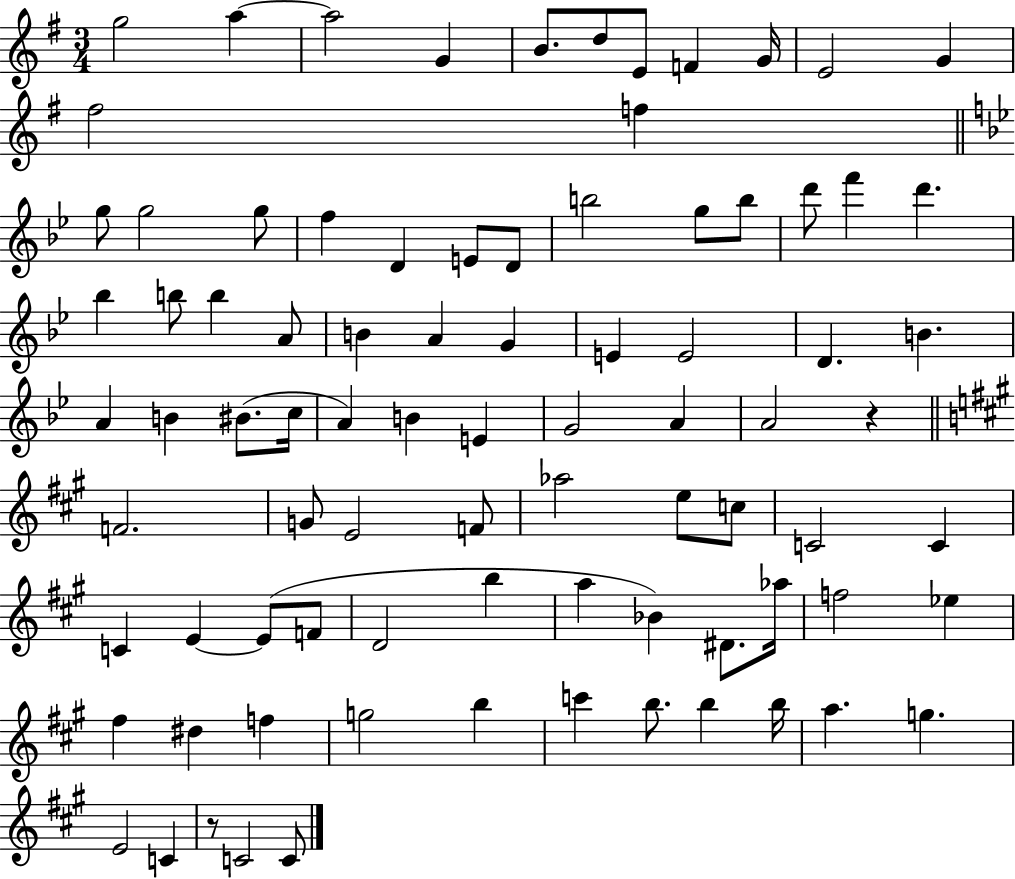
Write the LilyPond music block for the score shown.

{
  \clef treble
  \numericTimeSignature
  \time 3/4
  \key g \major
  g''2 a''4~ | a''2 g'4 | b'8. d''8 e'8 f'4 g'16 | e'2 g'4 | \break fis''2 f''4 | \bar "||" \break \key bes \major g''8 g''2 g''8 | f''4 d'4 e'8 d'8 | b''2 g''8 b''8 | d'''8 f'''4 d'''4. | \break bes''4 b''8 b''4 a'8 | b'4 a'4 g'4 | e'4 e'2 | d'4. b'4. | \break a'4 b'4 bis'8.( c''16 | a'4) b'4 e'4 | g'2 a'4 | a'2 r4 | \break \bar "||" \break \key a \major f'2. | g'8 e'2 f'8 | aes''2 e''8 c''8 | c'2 c'4 | \break c'4 e'4~ e'8( f'8 | d'2 b''4 | a''4 bes'4) dis'8. aes''16 | f''2 ees''4 | \break fis''4 dis''4 f''4 | g''2 b''4 | c'''4 b''8. b''4 b''16 | a''4. g''4. | \break e'2 c'4 | r8 c'2 c'8 | \bar "|."
}